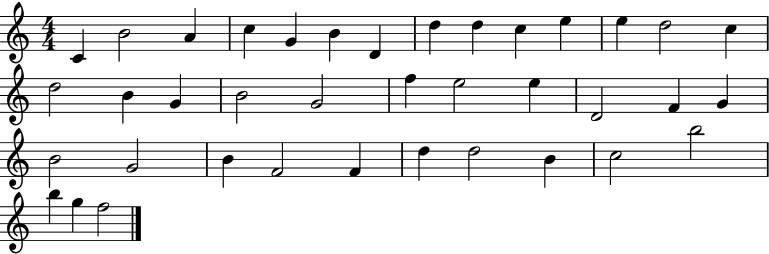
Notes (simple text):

C4/q B4/h A4/q C5/q G4/q B4/q D4/q D5/q D5/q C5/q E5/q E5/q D5/h C5/q D5/h B4/q G4/q B4/h G4/h F5/q E5/h E5/q D4/h F4/q G4/q B4/h G4/h B4/q F4/h F4/q D5/q D5/h B4/q C5/h B5/h B5/q G5/q F5/h